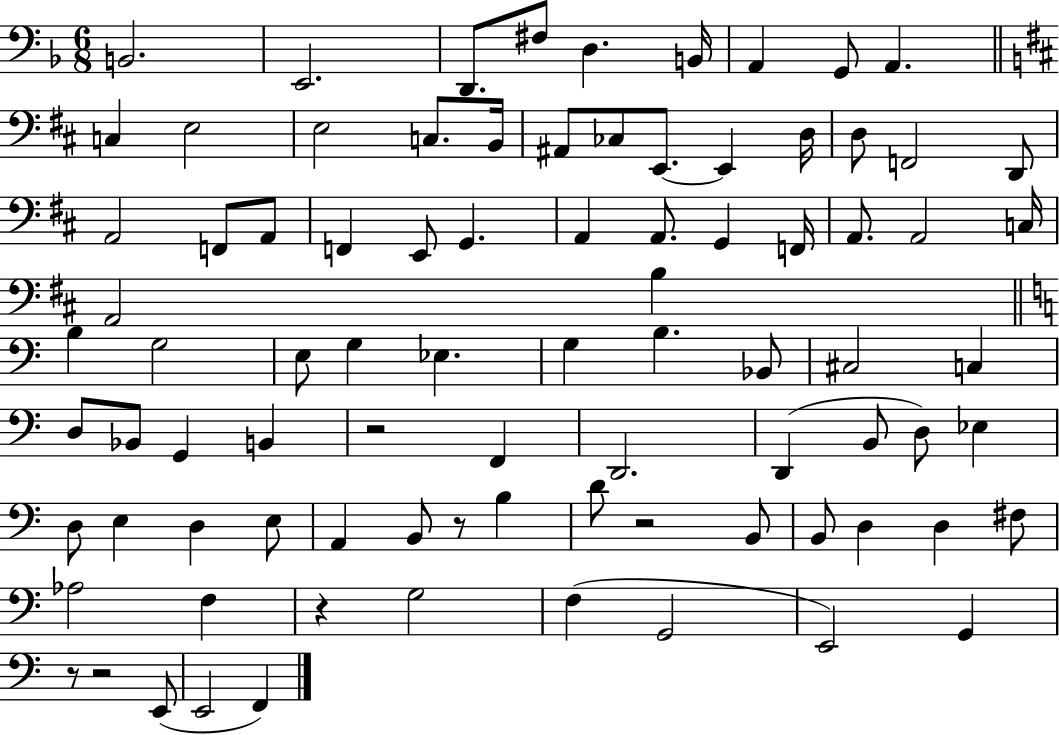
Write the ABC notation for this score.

X:1
T:
M:6/8
L:1/8
K:F clef=bass
=B,,6 | E,,6 | D,,3/2 ^F, D,3 =B,,/2 | A,,2 G,, A,,3 ||
K:D clef=bass
=C,2 E,4 | E,4 =C,3/2 B,,/2 | ^A,, _C, E,,3/2- E,,2 D,/2 | D, =F,,4 D,, |
A,,4 =F,, A,, | =F,,2 E,, G,,3 | A,,2 A,,3/2 G,,2 =F,,/2 | A,,3/2 A,,4 =C,/2 |
A,,4 B,2 ||
K:C clef=bass
B,2 G,4 | E, G,2 _E,3 | G,2 B,3 _B,, | ^C,4 =C,2 |
D, _B,, G,,2 =B,,2 | z4 F,,2 | D,,6 | (D,,2 B,, D,) _E,2 |
D, E,2 D,2 E, | A,,2 B,, z B,2 | D z4 B,, | B,, D,2 D,2 ^F, |
_A,4 F,2 | z2 G,4 | (F,2 G,,4 | E,,4) G,,2 |
z z4 (E,, | E,,4 F,,2) |]